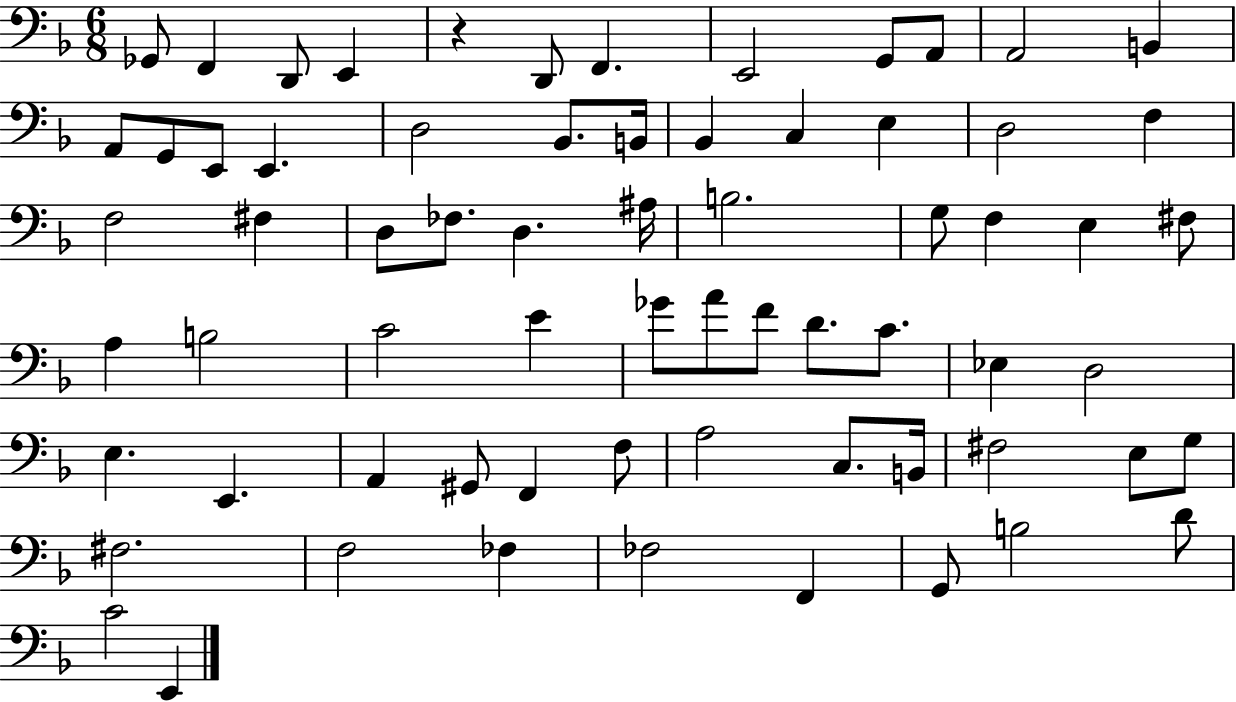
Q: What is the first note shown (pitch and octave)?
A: Gb2